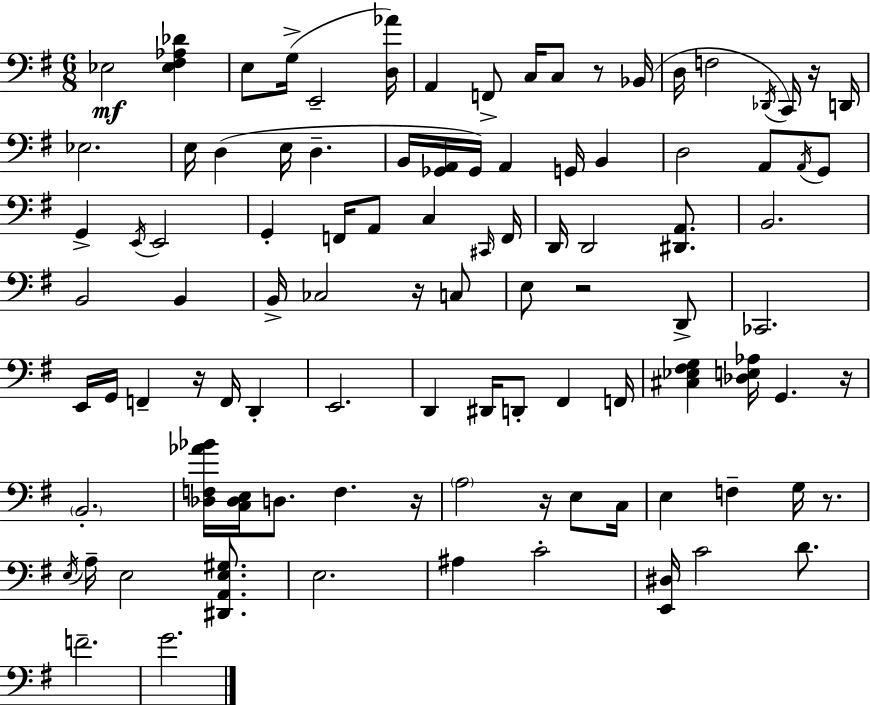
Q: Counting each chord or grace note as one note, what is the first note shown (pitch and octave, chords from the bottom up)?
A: Eb3